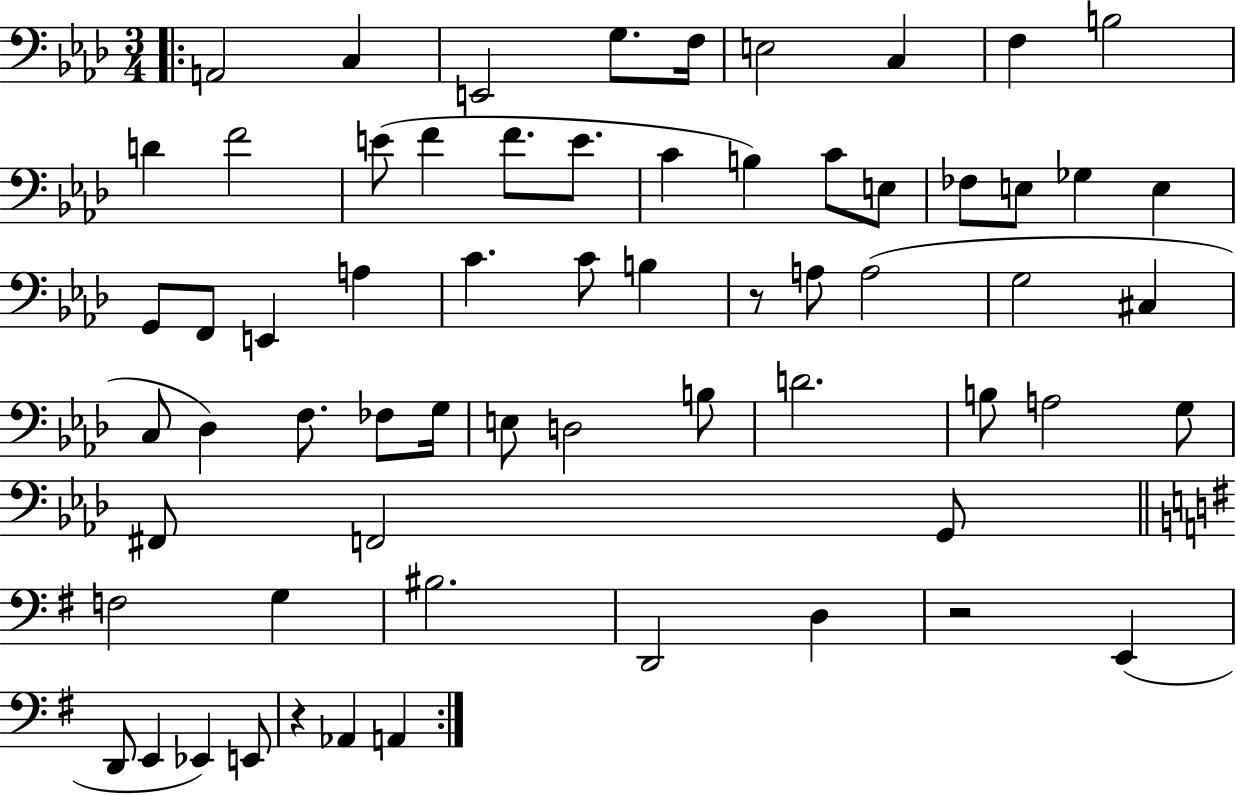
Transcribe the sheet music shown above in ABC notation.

X:1
T:
M:3/4
L:1/8
K:Ab clef=bass
|: =A,,4 C,2 | =E,,4 G,3/2 F,/2 | =E,4 C,2 | F,2 =B,4 |
=D2 F4 | (=E F2 F3/2 =E3/2 | C2 =B,2) C =E, | _F, =E, _G,2 =E,2 |
G,, F,, =E,,2 =A,2 | C3 C =B,2 | z =A, (=A,4 | G,4 ^C,2 |
C, D,2) F,3/2 _F, G,/2 | =E, =D,4 =B, | =D6 | =B, =A,4 G, |
^F,, =F,,4 G,, ||
K:G clef=bass
=F,4 G,2 | ^B,6 | D,,4 D,2 | z4 (E,,2 |
D,, E,,2 _E,,2) =E,, | z2 _A,,2 =A,,2 :|